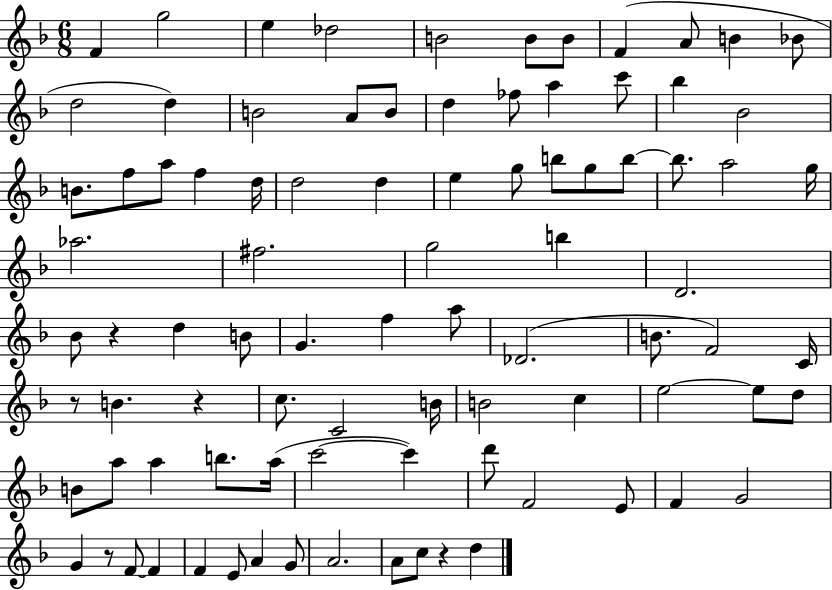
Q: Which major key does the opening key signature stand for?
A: F major